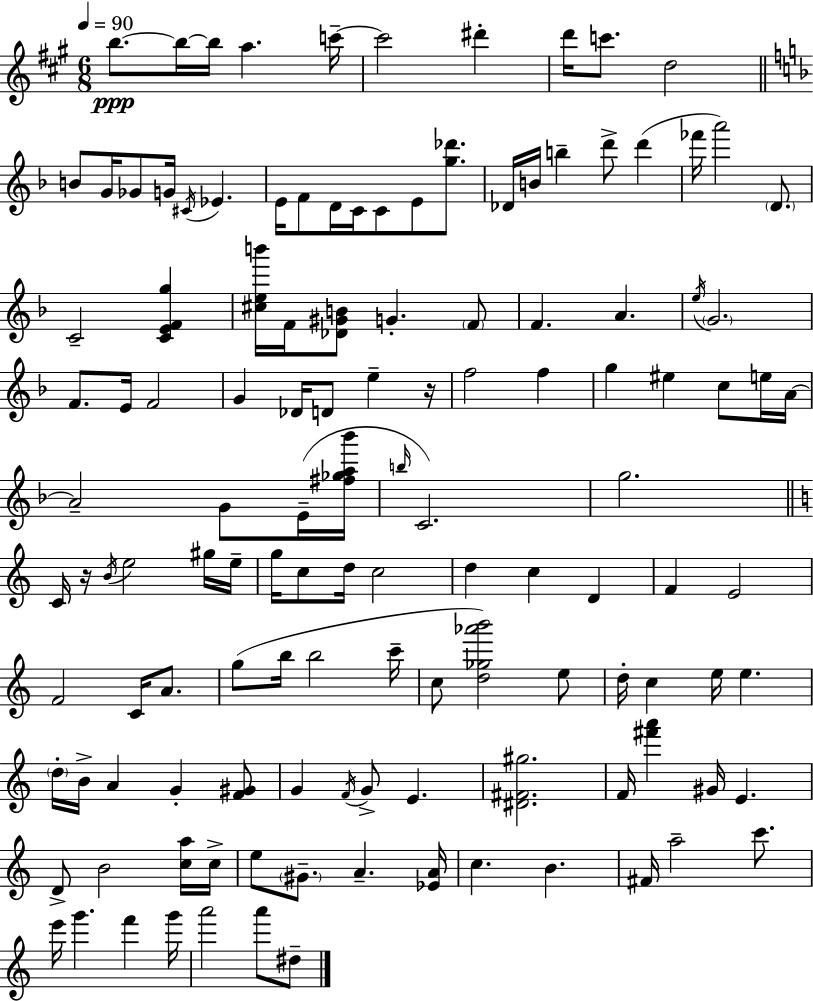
{
  \clef treble
  \numericTimeSignature
  \time 6/8
  \key a \major
  \tempo 4 = 90
  b''8.~\ppp b''16~ b''16 a''4. c'''16--~ | c'''2 dis'''4-. | d'''16 c'''8. d''2 | \bar "||" \break \key f \major b'8 g'16 ges'8 g'16 \acciaccatura { cis'16 } ees'4. | e'16 f'8 d'16 c'16 c'8 e'8 <g'' des'''>8. | des'16 b'16 b''4-- d'''8-> d'''4( | fes'''16 a'''2) \parenthesize d'8. | \break c'2-- <c' e' f' g''>4 | <cis'' e'' b'''>16 f'16 <des' gis' b'>8 g'4.-. \parenthesize f'8 | f'4. a'4. | \acciaccatura { e''16 } \parenthesize g'2. | \break f'8. e'16 f'2 | g'4 des'16 d'8 e''4-- r16 | f''2 f''4 | g''4 eis''4 c''8 e''16 a'16~ | \break a'2-- g'8 e'16--( <fis'' ges'' a'' bes'''>16 | \grace { b''16 }) c'2. | g''2. | \bar "||" \break \key c \major c'16 r16 \acciaccatura { b'16 } e''2 gis''16 e''16-- | g''16 c''8 d''16 c''2 | d''4 c''4 d'4 | f'4 e'2 | \break f'2 c'16 a'8. | g''8( b''16 b''2 c'''16-- | c''8 <d'' ges'' aes''' b'''>2) e''8 | d''16-. c''4 e''16 e''4. | \break \parenthesize d''16-. b'16-> a'4 g'4-. <f' gis'>8 | g'4 \acciaccatura { f'16 } g'8-> e'4. | <dis' fis' gis''>2. | f'16 <fis''' a'''>4 gis'16 e'4. | \break d'8-> b'2 <c'' a''>16 c''16-> | e''8 \parenthesize gis'8.-- a'4.-- <ees' a'>16 | c''4. b'4. | fis'16 a''2-- c'''8. | \break e'''16 g'''4. f'''4 g'''16 | a'''2 a'''8 dis''8-- | \bar "|."
}